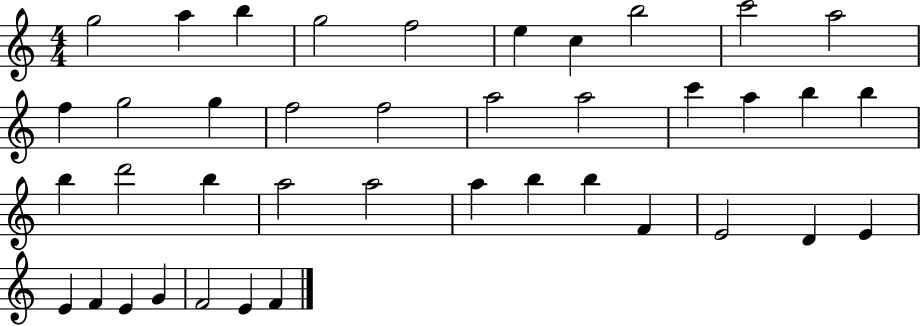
G5/h A5/q B5/q G5/h F5/h E5/q C5/q B5/h C6/h A5/h F5/q G5/h G5/q F5/h F5/h A5/h A5/h C6/q A5/q B5/q B5/q B5/q D6/h B5/q A5/h A5/h A5/q B5/q B5/q F4/q E4/h D4/q E4/q E4/q F4/q E4/q G4/q F4/h E4/q F4/q